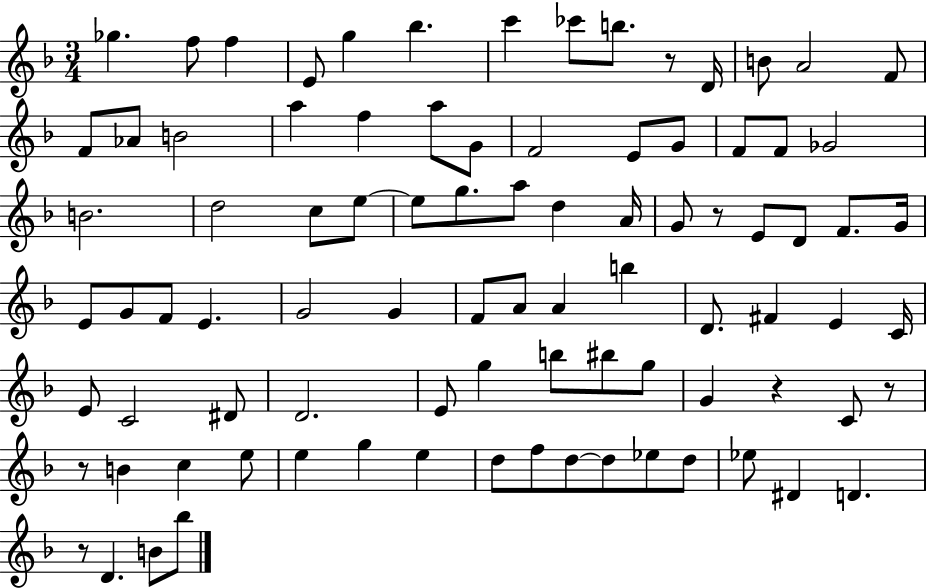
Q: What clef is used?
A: treble